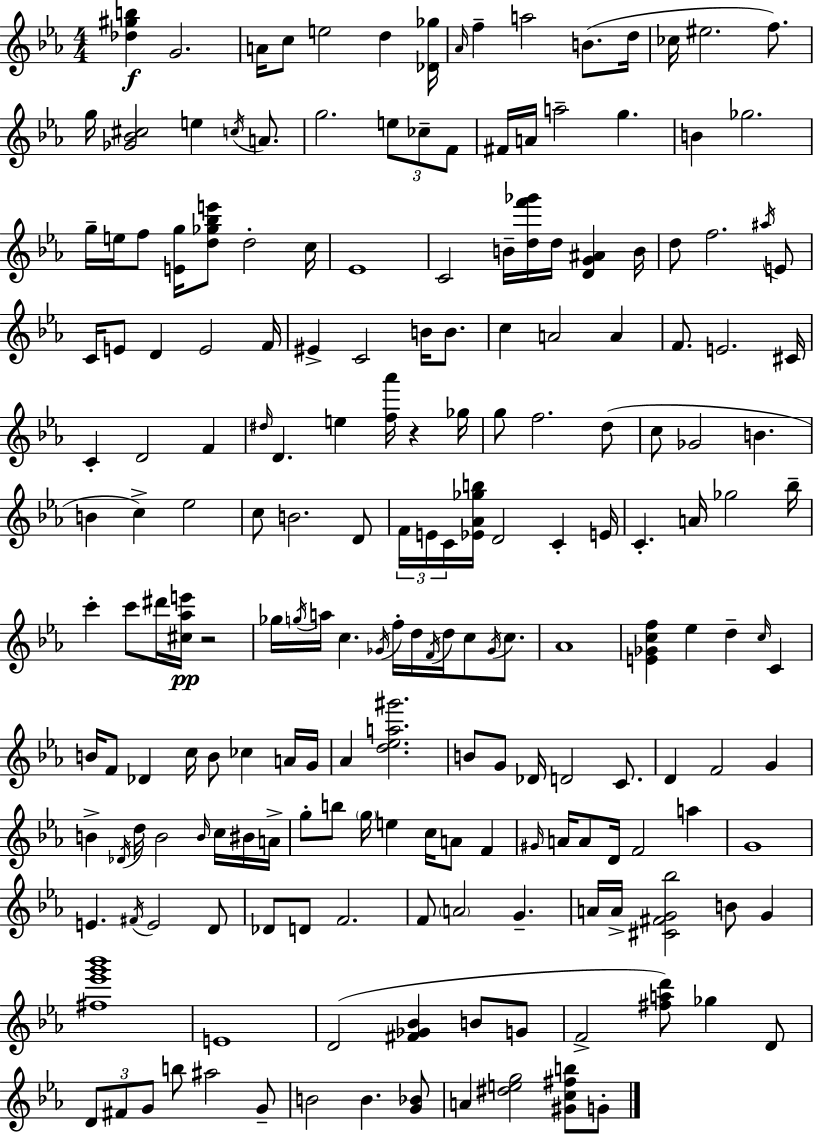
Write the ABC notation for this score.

X:1
T:
M:4/4
L:1/8
K:Cm
!f![_d^g=b]2 =G6 | =A/2 c =e4 d2 [_D_g]/2 | {A/2} !tenuto!f2 =a4 (=B3/2 d/2 | _c/2 ^e6 f3/2) |
g/2 [_GB^c]4 =e2 {/=c/2} =A3/2 | g6 (3=e !tenuto!_c F | ^F/2 =A/2 !tenuto!=a4 g3 | =B2 _g6 |
!tenuto!g/2 =e/2 f [=Eg]/2 [d_gb=e'] .d4 c/2 | E8 | C4 !tenuto!=B/2 [df'_g']/2 d/2 [D=G^A]2 =B/2 | d f6 {/^a/2} =E |
C/2 =E D2 =E4 F/2 | !accent!^E2 C4 =B/2 =B3/2 | c2 =A4 =A2 | F3/2 =E6 ^C/2 |
.C2 D4 F2 | {^d/2} =D3 =e2 [fa']/2 z2 _g/2 | g f6 (d | c _G4 =B3 |
=B2 !accent!c2) e4 | c =B6 D | (3F/2 =E/2 C/2 [_EA_g=b]/2 D4 .C2 =E/2 | .C3 =A/2 _g4 !tenuto!b/2 |
.c'2 c' ^d'/2 !pp![^ca=e']/2 z4 | _g/2 {/=g/2} =a/2 c3 {/_G/2} .f/2 d/2 {/F/2} d/2 c {/_G/2} c3/2 | A8 | [=E_Gcf]2 _e2 !tenuto!d2 {c/2} C2 |
=B/2 F _D2 c/2 =B _c2 =A/2 G/2 | A2 [de=a^g']6 | =B G _D/2 =D4 C3/2 | D2 F4 G2 |
!accent!=B2 {/_D/2} =d/2 =B4 {=B/2} c/2 ^B/2 !accent!=A/2 | .g =b g/2 =e2 c/2 =A F2 | {^G/2} =A/2 =A D/2 F4 =a2 | G8 |
=E3 {/^F/2} =E4 D | _D =D F6 | F =A4 !tenuto!G3 | =A/2 !accent!=A/2 [^C^FGb]4 =B G2 |
[^fe'g'b']8 | =E8 | (D4 [^F_GB]2 =B =G | !accent!F4 [^f=ad']) _g2 D |
(3D ^F G =b ^a4 !tenuto!G | =B4 =B3 [G_B] | =A2 [^d=eg]4 [^Gc^f=b] .=G |]